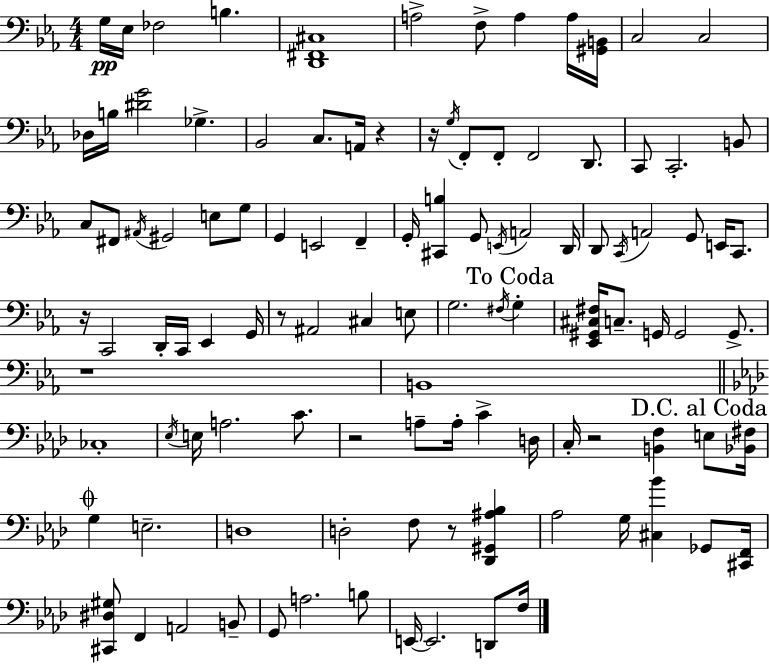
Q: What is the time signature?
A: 4/4